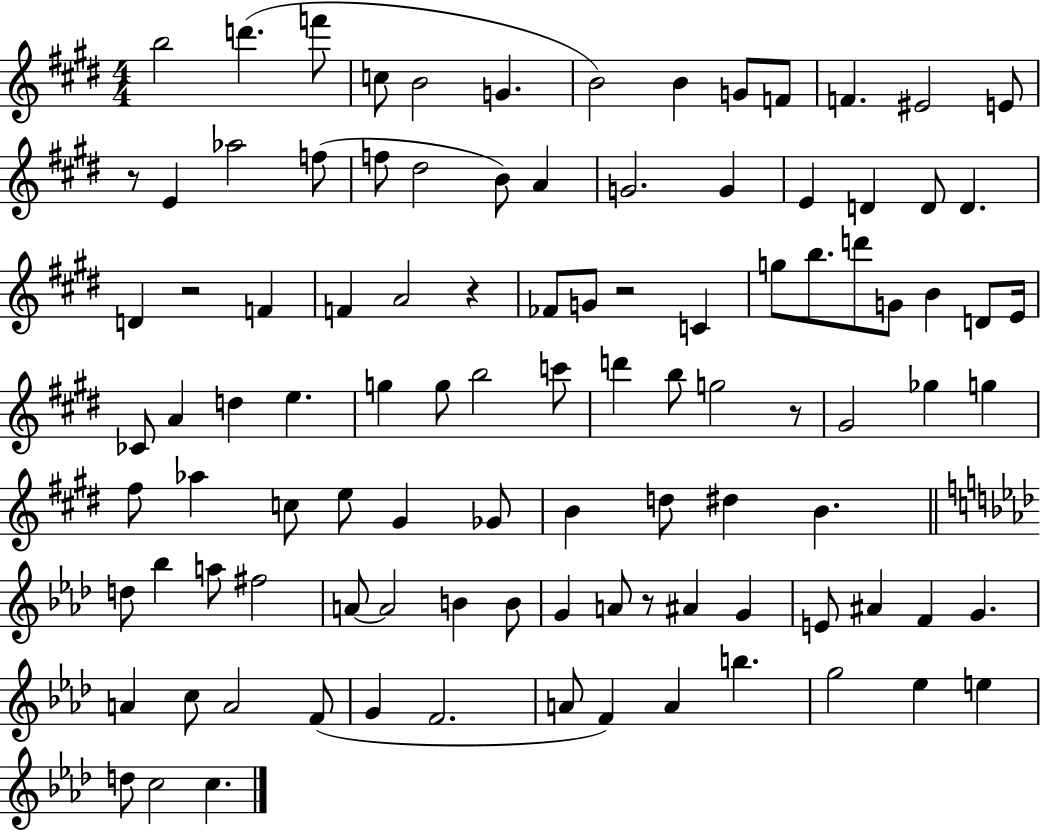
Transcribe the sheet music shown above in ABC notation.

X:1
T:
M:4/4
L:1/8
K:E
b4 (=d'3 =f' | =c B4 =G3 | B4) B2 =G =F | =F3 ^E4 =E |
z E2 _a4 (=f | =f d4 B) A2 | =G6 =G2 | E2 =D2 =D =D3 |
=D2 z4 =F2 | =F2 A4 z2 | _F =G z4 =C2 | =g b3/2 =d' =G B2 =D E/2 |
_C A2 =d2 e3 | =g2 =g b4 =c' | =d'2 b =g4 z | G4 _g2 =g2 |
f _a2 =c e G2 _G | B2 =d ^d2 B3 ||
K:Ab
=d b2 =a ^f4 | =A- =A4 =B2 =B | G2 =A z ^A2 G2 | =E ^A2 F2 G3 |
=A2 c =A4 (F | G2 F6 | =A F2) =A2 =b3 | g4 e2 =e2 |
=d c4 c3 |]